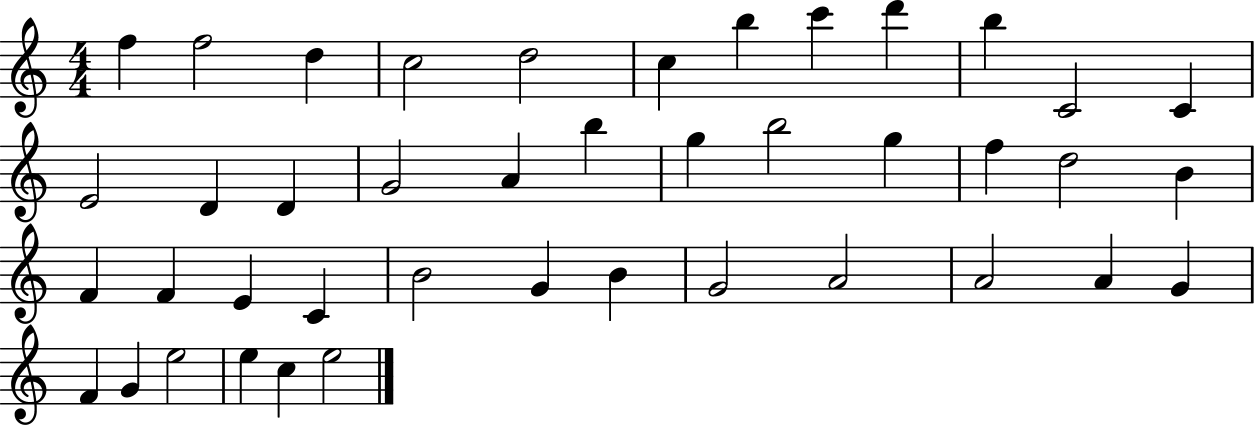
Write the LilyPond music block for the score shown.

{
  \clef treble
  \numericTimeSignature
  \time 4/4
  \key c \major
  f''4 f''2 d''4 | c''2 d''2 | c''4 b''4 c'''4 d'''4 | b''4 c'2 c'4 | \break e'2 d'4 d'4 | g'2 a'4 b''4 | g''4 b''2 g''4 | f''4 d''2 b'4 | \break f'4 f'4 e'4 c'4 | b'2 g'4 b'4 | g'2 a'2 | a'2 a'4 g'4 | \break f'4 g'4 e''2 | e''4 c''4 e''2 | \bar "|."
}